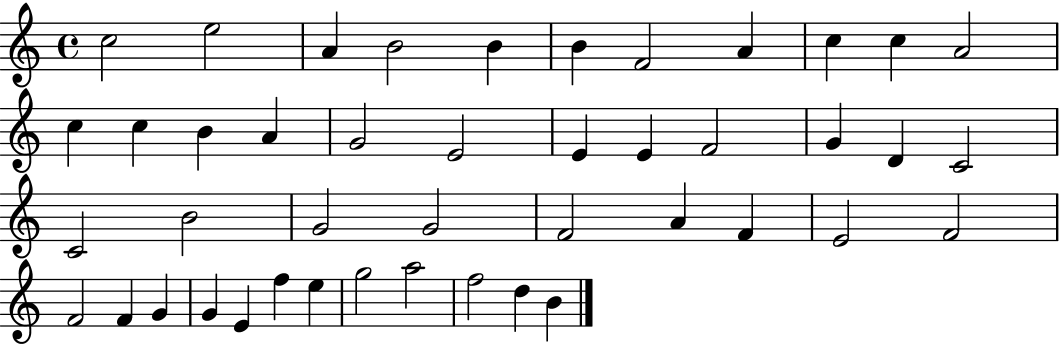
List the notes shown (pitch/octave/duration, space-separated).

C5/h E5/h A4/q B4/h B4/q B4/q F4/h A4/q C5/q C5/q A4/h C5/q C5/q B4/q A4/q G4/h E4/h E4/q E4/q F4/h G4/q D4/q C4/h C4/h B4/h G4/h G4/h F4/h A4/q F4/q E4/h F4/h F4/h F4/q G4/q G4/q E4/q F5/q E5/q G5/h A5/h F5/h D5/q B4/q